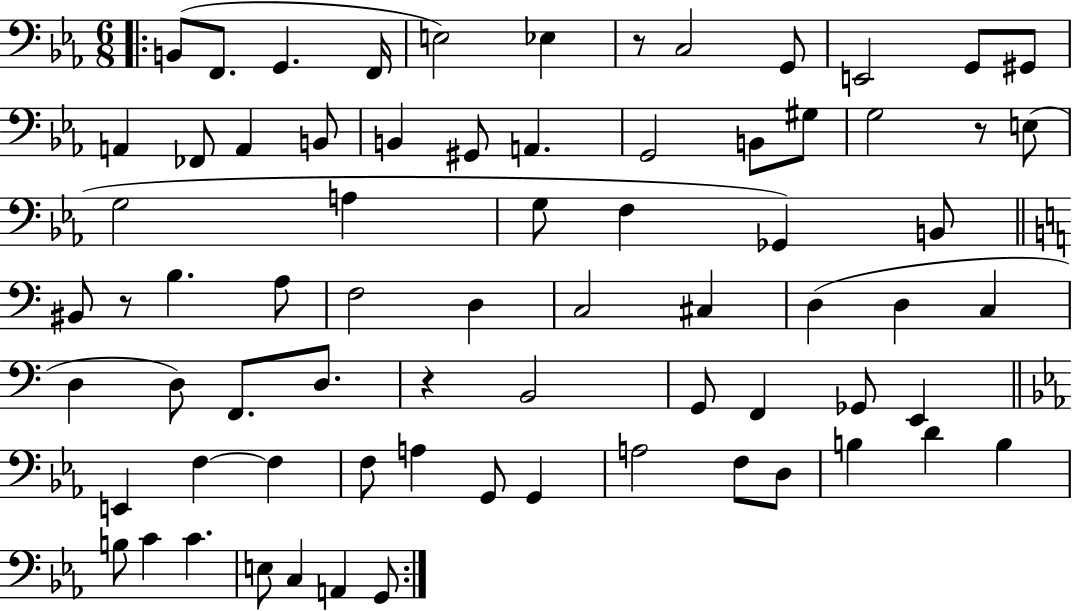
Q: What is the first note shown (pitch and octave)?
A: B2